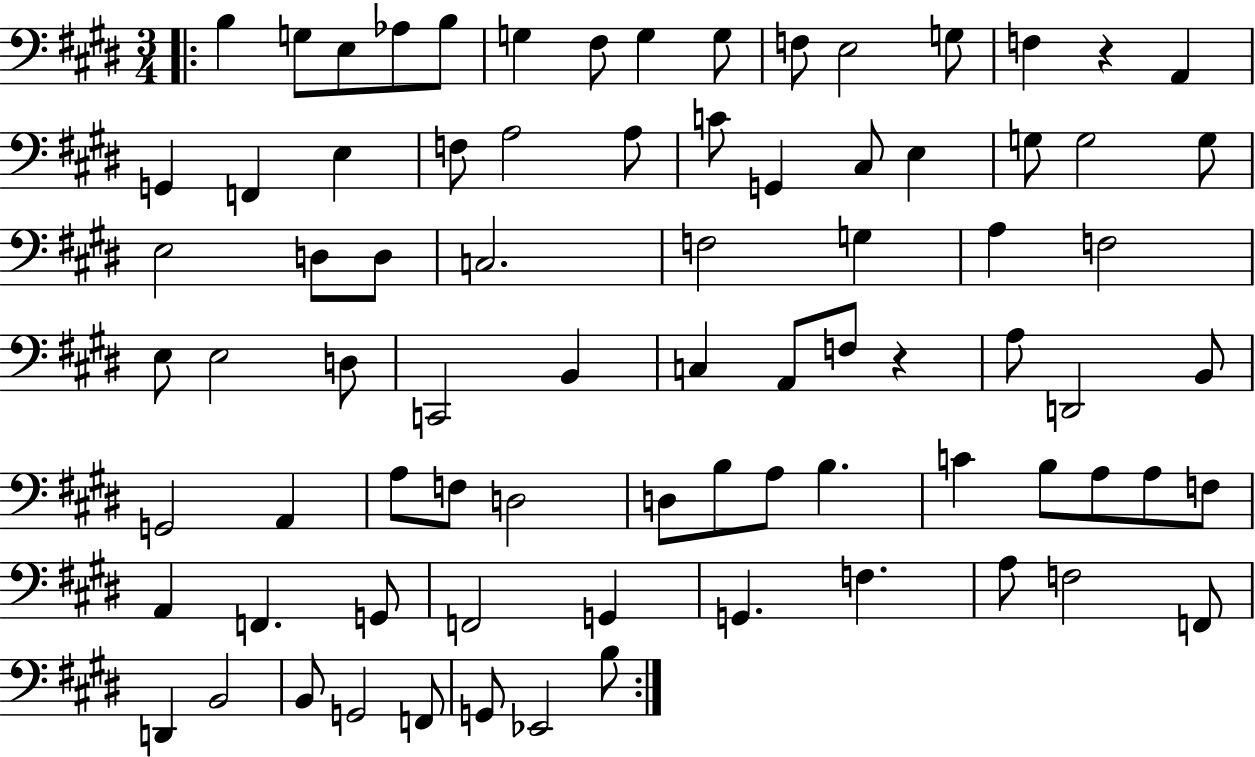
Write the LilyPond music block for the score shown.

{
  \clef bass
  \numericTimeSignature
  \time 3/4
  \key e \major
  \repeat volta 2 { \bar ".|:" b4 g8 e8 aes8 b8 | g4 fis8 g4 g8 | f8 e2 g8 | f4 r4 a,4 | \break g,4 f,4 e4 | f8 a2 a8 | c'8 g,4 cis8 e4 | g8 g2 g8 | \break e2 d8 d8 | c2. | f2 g4 | a4 f2 | \break e8 e2 d8 | c,2 b,4 | c4 a,8 f8 r4 | a8 d,2 b,8 | \break g,2 a,4 | a8 f8 d2 | d8 b8 a8 b4. | c'4 b8 a8 a8 f8 | \break a,4 f,4. g,8 | f,2 g,4 | g,4. f4. | a8 f2 f,8 | \break d,4 b,2 | b,8 g,2 f,8 | g,8 ees,2 b8 | }
}